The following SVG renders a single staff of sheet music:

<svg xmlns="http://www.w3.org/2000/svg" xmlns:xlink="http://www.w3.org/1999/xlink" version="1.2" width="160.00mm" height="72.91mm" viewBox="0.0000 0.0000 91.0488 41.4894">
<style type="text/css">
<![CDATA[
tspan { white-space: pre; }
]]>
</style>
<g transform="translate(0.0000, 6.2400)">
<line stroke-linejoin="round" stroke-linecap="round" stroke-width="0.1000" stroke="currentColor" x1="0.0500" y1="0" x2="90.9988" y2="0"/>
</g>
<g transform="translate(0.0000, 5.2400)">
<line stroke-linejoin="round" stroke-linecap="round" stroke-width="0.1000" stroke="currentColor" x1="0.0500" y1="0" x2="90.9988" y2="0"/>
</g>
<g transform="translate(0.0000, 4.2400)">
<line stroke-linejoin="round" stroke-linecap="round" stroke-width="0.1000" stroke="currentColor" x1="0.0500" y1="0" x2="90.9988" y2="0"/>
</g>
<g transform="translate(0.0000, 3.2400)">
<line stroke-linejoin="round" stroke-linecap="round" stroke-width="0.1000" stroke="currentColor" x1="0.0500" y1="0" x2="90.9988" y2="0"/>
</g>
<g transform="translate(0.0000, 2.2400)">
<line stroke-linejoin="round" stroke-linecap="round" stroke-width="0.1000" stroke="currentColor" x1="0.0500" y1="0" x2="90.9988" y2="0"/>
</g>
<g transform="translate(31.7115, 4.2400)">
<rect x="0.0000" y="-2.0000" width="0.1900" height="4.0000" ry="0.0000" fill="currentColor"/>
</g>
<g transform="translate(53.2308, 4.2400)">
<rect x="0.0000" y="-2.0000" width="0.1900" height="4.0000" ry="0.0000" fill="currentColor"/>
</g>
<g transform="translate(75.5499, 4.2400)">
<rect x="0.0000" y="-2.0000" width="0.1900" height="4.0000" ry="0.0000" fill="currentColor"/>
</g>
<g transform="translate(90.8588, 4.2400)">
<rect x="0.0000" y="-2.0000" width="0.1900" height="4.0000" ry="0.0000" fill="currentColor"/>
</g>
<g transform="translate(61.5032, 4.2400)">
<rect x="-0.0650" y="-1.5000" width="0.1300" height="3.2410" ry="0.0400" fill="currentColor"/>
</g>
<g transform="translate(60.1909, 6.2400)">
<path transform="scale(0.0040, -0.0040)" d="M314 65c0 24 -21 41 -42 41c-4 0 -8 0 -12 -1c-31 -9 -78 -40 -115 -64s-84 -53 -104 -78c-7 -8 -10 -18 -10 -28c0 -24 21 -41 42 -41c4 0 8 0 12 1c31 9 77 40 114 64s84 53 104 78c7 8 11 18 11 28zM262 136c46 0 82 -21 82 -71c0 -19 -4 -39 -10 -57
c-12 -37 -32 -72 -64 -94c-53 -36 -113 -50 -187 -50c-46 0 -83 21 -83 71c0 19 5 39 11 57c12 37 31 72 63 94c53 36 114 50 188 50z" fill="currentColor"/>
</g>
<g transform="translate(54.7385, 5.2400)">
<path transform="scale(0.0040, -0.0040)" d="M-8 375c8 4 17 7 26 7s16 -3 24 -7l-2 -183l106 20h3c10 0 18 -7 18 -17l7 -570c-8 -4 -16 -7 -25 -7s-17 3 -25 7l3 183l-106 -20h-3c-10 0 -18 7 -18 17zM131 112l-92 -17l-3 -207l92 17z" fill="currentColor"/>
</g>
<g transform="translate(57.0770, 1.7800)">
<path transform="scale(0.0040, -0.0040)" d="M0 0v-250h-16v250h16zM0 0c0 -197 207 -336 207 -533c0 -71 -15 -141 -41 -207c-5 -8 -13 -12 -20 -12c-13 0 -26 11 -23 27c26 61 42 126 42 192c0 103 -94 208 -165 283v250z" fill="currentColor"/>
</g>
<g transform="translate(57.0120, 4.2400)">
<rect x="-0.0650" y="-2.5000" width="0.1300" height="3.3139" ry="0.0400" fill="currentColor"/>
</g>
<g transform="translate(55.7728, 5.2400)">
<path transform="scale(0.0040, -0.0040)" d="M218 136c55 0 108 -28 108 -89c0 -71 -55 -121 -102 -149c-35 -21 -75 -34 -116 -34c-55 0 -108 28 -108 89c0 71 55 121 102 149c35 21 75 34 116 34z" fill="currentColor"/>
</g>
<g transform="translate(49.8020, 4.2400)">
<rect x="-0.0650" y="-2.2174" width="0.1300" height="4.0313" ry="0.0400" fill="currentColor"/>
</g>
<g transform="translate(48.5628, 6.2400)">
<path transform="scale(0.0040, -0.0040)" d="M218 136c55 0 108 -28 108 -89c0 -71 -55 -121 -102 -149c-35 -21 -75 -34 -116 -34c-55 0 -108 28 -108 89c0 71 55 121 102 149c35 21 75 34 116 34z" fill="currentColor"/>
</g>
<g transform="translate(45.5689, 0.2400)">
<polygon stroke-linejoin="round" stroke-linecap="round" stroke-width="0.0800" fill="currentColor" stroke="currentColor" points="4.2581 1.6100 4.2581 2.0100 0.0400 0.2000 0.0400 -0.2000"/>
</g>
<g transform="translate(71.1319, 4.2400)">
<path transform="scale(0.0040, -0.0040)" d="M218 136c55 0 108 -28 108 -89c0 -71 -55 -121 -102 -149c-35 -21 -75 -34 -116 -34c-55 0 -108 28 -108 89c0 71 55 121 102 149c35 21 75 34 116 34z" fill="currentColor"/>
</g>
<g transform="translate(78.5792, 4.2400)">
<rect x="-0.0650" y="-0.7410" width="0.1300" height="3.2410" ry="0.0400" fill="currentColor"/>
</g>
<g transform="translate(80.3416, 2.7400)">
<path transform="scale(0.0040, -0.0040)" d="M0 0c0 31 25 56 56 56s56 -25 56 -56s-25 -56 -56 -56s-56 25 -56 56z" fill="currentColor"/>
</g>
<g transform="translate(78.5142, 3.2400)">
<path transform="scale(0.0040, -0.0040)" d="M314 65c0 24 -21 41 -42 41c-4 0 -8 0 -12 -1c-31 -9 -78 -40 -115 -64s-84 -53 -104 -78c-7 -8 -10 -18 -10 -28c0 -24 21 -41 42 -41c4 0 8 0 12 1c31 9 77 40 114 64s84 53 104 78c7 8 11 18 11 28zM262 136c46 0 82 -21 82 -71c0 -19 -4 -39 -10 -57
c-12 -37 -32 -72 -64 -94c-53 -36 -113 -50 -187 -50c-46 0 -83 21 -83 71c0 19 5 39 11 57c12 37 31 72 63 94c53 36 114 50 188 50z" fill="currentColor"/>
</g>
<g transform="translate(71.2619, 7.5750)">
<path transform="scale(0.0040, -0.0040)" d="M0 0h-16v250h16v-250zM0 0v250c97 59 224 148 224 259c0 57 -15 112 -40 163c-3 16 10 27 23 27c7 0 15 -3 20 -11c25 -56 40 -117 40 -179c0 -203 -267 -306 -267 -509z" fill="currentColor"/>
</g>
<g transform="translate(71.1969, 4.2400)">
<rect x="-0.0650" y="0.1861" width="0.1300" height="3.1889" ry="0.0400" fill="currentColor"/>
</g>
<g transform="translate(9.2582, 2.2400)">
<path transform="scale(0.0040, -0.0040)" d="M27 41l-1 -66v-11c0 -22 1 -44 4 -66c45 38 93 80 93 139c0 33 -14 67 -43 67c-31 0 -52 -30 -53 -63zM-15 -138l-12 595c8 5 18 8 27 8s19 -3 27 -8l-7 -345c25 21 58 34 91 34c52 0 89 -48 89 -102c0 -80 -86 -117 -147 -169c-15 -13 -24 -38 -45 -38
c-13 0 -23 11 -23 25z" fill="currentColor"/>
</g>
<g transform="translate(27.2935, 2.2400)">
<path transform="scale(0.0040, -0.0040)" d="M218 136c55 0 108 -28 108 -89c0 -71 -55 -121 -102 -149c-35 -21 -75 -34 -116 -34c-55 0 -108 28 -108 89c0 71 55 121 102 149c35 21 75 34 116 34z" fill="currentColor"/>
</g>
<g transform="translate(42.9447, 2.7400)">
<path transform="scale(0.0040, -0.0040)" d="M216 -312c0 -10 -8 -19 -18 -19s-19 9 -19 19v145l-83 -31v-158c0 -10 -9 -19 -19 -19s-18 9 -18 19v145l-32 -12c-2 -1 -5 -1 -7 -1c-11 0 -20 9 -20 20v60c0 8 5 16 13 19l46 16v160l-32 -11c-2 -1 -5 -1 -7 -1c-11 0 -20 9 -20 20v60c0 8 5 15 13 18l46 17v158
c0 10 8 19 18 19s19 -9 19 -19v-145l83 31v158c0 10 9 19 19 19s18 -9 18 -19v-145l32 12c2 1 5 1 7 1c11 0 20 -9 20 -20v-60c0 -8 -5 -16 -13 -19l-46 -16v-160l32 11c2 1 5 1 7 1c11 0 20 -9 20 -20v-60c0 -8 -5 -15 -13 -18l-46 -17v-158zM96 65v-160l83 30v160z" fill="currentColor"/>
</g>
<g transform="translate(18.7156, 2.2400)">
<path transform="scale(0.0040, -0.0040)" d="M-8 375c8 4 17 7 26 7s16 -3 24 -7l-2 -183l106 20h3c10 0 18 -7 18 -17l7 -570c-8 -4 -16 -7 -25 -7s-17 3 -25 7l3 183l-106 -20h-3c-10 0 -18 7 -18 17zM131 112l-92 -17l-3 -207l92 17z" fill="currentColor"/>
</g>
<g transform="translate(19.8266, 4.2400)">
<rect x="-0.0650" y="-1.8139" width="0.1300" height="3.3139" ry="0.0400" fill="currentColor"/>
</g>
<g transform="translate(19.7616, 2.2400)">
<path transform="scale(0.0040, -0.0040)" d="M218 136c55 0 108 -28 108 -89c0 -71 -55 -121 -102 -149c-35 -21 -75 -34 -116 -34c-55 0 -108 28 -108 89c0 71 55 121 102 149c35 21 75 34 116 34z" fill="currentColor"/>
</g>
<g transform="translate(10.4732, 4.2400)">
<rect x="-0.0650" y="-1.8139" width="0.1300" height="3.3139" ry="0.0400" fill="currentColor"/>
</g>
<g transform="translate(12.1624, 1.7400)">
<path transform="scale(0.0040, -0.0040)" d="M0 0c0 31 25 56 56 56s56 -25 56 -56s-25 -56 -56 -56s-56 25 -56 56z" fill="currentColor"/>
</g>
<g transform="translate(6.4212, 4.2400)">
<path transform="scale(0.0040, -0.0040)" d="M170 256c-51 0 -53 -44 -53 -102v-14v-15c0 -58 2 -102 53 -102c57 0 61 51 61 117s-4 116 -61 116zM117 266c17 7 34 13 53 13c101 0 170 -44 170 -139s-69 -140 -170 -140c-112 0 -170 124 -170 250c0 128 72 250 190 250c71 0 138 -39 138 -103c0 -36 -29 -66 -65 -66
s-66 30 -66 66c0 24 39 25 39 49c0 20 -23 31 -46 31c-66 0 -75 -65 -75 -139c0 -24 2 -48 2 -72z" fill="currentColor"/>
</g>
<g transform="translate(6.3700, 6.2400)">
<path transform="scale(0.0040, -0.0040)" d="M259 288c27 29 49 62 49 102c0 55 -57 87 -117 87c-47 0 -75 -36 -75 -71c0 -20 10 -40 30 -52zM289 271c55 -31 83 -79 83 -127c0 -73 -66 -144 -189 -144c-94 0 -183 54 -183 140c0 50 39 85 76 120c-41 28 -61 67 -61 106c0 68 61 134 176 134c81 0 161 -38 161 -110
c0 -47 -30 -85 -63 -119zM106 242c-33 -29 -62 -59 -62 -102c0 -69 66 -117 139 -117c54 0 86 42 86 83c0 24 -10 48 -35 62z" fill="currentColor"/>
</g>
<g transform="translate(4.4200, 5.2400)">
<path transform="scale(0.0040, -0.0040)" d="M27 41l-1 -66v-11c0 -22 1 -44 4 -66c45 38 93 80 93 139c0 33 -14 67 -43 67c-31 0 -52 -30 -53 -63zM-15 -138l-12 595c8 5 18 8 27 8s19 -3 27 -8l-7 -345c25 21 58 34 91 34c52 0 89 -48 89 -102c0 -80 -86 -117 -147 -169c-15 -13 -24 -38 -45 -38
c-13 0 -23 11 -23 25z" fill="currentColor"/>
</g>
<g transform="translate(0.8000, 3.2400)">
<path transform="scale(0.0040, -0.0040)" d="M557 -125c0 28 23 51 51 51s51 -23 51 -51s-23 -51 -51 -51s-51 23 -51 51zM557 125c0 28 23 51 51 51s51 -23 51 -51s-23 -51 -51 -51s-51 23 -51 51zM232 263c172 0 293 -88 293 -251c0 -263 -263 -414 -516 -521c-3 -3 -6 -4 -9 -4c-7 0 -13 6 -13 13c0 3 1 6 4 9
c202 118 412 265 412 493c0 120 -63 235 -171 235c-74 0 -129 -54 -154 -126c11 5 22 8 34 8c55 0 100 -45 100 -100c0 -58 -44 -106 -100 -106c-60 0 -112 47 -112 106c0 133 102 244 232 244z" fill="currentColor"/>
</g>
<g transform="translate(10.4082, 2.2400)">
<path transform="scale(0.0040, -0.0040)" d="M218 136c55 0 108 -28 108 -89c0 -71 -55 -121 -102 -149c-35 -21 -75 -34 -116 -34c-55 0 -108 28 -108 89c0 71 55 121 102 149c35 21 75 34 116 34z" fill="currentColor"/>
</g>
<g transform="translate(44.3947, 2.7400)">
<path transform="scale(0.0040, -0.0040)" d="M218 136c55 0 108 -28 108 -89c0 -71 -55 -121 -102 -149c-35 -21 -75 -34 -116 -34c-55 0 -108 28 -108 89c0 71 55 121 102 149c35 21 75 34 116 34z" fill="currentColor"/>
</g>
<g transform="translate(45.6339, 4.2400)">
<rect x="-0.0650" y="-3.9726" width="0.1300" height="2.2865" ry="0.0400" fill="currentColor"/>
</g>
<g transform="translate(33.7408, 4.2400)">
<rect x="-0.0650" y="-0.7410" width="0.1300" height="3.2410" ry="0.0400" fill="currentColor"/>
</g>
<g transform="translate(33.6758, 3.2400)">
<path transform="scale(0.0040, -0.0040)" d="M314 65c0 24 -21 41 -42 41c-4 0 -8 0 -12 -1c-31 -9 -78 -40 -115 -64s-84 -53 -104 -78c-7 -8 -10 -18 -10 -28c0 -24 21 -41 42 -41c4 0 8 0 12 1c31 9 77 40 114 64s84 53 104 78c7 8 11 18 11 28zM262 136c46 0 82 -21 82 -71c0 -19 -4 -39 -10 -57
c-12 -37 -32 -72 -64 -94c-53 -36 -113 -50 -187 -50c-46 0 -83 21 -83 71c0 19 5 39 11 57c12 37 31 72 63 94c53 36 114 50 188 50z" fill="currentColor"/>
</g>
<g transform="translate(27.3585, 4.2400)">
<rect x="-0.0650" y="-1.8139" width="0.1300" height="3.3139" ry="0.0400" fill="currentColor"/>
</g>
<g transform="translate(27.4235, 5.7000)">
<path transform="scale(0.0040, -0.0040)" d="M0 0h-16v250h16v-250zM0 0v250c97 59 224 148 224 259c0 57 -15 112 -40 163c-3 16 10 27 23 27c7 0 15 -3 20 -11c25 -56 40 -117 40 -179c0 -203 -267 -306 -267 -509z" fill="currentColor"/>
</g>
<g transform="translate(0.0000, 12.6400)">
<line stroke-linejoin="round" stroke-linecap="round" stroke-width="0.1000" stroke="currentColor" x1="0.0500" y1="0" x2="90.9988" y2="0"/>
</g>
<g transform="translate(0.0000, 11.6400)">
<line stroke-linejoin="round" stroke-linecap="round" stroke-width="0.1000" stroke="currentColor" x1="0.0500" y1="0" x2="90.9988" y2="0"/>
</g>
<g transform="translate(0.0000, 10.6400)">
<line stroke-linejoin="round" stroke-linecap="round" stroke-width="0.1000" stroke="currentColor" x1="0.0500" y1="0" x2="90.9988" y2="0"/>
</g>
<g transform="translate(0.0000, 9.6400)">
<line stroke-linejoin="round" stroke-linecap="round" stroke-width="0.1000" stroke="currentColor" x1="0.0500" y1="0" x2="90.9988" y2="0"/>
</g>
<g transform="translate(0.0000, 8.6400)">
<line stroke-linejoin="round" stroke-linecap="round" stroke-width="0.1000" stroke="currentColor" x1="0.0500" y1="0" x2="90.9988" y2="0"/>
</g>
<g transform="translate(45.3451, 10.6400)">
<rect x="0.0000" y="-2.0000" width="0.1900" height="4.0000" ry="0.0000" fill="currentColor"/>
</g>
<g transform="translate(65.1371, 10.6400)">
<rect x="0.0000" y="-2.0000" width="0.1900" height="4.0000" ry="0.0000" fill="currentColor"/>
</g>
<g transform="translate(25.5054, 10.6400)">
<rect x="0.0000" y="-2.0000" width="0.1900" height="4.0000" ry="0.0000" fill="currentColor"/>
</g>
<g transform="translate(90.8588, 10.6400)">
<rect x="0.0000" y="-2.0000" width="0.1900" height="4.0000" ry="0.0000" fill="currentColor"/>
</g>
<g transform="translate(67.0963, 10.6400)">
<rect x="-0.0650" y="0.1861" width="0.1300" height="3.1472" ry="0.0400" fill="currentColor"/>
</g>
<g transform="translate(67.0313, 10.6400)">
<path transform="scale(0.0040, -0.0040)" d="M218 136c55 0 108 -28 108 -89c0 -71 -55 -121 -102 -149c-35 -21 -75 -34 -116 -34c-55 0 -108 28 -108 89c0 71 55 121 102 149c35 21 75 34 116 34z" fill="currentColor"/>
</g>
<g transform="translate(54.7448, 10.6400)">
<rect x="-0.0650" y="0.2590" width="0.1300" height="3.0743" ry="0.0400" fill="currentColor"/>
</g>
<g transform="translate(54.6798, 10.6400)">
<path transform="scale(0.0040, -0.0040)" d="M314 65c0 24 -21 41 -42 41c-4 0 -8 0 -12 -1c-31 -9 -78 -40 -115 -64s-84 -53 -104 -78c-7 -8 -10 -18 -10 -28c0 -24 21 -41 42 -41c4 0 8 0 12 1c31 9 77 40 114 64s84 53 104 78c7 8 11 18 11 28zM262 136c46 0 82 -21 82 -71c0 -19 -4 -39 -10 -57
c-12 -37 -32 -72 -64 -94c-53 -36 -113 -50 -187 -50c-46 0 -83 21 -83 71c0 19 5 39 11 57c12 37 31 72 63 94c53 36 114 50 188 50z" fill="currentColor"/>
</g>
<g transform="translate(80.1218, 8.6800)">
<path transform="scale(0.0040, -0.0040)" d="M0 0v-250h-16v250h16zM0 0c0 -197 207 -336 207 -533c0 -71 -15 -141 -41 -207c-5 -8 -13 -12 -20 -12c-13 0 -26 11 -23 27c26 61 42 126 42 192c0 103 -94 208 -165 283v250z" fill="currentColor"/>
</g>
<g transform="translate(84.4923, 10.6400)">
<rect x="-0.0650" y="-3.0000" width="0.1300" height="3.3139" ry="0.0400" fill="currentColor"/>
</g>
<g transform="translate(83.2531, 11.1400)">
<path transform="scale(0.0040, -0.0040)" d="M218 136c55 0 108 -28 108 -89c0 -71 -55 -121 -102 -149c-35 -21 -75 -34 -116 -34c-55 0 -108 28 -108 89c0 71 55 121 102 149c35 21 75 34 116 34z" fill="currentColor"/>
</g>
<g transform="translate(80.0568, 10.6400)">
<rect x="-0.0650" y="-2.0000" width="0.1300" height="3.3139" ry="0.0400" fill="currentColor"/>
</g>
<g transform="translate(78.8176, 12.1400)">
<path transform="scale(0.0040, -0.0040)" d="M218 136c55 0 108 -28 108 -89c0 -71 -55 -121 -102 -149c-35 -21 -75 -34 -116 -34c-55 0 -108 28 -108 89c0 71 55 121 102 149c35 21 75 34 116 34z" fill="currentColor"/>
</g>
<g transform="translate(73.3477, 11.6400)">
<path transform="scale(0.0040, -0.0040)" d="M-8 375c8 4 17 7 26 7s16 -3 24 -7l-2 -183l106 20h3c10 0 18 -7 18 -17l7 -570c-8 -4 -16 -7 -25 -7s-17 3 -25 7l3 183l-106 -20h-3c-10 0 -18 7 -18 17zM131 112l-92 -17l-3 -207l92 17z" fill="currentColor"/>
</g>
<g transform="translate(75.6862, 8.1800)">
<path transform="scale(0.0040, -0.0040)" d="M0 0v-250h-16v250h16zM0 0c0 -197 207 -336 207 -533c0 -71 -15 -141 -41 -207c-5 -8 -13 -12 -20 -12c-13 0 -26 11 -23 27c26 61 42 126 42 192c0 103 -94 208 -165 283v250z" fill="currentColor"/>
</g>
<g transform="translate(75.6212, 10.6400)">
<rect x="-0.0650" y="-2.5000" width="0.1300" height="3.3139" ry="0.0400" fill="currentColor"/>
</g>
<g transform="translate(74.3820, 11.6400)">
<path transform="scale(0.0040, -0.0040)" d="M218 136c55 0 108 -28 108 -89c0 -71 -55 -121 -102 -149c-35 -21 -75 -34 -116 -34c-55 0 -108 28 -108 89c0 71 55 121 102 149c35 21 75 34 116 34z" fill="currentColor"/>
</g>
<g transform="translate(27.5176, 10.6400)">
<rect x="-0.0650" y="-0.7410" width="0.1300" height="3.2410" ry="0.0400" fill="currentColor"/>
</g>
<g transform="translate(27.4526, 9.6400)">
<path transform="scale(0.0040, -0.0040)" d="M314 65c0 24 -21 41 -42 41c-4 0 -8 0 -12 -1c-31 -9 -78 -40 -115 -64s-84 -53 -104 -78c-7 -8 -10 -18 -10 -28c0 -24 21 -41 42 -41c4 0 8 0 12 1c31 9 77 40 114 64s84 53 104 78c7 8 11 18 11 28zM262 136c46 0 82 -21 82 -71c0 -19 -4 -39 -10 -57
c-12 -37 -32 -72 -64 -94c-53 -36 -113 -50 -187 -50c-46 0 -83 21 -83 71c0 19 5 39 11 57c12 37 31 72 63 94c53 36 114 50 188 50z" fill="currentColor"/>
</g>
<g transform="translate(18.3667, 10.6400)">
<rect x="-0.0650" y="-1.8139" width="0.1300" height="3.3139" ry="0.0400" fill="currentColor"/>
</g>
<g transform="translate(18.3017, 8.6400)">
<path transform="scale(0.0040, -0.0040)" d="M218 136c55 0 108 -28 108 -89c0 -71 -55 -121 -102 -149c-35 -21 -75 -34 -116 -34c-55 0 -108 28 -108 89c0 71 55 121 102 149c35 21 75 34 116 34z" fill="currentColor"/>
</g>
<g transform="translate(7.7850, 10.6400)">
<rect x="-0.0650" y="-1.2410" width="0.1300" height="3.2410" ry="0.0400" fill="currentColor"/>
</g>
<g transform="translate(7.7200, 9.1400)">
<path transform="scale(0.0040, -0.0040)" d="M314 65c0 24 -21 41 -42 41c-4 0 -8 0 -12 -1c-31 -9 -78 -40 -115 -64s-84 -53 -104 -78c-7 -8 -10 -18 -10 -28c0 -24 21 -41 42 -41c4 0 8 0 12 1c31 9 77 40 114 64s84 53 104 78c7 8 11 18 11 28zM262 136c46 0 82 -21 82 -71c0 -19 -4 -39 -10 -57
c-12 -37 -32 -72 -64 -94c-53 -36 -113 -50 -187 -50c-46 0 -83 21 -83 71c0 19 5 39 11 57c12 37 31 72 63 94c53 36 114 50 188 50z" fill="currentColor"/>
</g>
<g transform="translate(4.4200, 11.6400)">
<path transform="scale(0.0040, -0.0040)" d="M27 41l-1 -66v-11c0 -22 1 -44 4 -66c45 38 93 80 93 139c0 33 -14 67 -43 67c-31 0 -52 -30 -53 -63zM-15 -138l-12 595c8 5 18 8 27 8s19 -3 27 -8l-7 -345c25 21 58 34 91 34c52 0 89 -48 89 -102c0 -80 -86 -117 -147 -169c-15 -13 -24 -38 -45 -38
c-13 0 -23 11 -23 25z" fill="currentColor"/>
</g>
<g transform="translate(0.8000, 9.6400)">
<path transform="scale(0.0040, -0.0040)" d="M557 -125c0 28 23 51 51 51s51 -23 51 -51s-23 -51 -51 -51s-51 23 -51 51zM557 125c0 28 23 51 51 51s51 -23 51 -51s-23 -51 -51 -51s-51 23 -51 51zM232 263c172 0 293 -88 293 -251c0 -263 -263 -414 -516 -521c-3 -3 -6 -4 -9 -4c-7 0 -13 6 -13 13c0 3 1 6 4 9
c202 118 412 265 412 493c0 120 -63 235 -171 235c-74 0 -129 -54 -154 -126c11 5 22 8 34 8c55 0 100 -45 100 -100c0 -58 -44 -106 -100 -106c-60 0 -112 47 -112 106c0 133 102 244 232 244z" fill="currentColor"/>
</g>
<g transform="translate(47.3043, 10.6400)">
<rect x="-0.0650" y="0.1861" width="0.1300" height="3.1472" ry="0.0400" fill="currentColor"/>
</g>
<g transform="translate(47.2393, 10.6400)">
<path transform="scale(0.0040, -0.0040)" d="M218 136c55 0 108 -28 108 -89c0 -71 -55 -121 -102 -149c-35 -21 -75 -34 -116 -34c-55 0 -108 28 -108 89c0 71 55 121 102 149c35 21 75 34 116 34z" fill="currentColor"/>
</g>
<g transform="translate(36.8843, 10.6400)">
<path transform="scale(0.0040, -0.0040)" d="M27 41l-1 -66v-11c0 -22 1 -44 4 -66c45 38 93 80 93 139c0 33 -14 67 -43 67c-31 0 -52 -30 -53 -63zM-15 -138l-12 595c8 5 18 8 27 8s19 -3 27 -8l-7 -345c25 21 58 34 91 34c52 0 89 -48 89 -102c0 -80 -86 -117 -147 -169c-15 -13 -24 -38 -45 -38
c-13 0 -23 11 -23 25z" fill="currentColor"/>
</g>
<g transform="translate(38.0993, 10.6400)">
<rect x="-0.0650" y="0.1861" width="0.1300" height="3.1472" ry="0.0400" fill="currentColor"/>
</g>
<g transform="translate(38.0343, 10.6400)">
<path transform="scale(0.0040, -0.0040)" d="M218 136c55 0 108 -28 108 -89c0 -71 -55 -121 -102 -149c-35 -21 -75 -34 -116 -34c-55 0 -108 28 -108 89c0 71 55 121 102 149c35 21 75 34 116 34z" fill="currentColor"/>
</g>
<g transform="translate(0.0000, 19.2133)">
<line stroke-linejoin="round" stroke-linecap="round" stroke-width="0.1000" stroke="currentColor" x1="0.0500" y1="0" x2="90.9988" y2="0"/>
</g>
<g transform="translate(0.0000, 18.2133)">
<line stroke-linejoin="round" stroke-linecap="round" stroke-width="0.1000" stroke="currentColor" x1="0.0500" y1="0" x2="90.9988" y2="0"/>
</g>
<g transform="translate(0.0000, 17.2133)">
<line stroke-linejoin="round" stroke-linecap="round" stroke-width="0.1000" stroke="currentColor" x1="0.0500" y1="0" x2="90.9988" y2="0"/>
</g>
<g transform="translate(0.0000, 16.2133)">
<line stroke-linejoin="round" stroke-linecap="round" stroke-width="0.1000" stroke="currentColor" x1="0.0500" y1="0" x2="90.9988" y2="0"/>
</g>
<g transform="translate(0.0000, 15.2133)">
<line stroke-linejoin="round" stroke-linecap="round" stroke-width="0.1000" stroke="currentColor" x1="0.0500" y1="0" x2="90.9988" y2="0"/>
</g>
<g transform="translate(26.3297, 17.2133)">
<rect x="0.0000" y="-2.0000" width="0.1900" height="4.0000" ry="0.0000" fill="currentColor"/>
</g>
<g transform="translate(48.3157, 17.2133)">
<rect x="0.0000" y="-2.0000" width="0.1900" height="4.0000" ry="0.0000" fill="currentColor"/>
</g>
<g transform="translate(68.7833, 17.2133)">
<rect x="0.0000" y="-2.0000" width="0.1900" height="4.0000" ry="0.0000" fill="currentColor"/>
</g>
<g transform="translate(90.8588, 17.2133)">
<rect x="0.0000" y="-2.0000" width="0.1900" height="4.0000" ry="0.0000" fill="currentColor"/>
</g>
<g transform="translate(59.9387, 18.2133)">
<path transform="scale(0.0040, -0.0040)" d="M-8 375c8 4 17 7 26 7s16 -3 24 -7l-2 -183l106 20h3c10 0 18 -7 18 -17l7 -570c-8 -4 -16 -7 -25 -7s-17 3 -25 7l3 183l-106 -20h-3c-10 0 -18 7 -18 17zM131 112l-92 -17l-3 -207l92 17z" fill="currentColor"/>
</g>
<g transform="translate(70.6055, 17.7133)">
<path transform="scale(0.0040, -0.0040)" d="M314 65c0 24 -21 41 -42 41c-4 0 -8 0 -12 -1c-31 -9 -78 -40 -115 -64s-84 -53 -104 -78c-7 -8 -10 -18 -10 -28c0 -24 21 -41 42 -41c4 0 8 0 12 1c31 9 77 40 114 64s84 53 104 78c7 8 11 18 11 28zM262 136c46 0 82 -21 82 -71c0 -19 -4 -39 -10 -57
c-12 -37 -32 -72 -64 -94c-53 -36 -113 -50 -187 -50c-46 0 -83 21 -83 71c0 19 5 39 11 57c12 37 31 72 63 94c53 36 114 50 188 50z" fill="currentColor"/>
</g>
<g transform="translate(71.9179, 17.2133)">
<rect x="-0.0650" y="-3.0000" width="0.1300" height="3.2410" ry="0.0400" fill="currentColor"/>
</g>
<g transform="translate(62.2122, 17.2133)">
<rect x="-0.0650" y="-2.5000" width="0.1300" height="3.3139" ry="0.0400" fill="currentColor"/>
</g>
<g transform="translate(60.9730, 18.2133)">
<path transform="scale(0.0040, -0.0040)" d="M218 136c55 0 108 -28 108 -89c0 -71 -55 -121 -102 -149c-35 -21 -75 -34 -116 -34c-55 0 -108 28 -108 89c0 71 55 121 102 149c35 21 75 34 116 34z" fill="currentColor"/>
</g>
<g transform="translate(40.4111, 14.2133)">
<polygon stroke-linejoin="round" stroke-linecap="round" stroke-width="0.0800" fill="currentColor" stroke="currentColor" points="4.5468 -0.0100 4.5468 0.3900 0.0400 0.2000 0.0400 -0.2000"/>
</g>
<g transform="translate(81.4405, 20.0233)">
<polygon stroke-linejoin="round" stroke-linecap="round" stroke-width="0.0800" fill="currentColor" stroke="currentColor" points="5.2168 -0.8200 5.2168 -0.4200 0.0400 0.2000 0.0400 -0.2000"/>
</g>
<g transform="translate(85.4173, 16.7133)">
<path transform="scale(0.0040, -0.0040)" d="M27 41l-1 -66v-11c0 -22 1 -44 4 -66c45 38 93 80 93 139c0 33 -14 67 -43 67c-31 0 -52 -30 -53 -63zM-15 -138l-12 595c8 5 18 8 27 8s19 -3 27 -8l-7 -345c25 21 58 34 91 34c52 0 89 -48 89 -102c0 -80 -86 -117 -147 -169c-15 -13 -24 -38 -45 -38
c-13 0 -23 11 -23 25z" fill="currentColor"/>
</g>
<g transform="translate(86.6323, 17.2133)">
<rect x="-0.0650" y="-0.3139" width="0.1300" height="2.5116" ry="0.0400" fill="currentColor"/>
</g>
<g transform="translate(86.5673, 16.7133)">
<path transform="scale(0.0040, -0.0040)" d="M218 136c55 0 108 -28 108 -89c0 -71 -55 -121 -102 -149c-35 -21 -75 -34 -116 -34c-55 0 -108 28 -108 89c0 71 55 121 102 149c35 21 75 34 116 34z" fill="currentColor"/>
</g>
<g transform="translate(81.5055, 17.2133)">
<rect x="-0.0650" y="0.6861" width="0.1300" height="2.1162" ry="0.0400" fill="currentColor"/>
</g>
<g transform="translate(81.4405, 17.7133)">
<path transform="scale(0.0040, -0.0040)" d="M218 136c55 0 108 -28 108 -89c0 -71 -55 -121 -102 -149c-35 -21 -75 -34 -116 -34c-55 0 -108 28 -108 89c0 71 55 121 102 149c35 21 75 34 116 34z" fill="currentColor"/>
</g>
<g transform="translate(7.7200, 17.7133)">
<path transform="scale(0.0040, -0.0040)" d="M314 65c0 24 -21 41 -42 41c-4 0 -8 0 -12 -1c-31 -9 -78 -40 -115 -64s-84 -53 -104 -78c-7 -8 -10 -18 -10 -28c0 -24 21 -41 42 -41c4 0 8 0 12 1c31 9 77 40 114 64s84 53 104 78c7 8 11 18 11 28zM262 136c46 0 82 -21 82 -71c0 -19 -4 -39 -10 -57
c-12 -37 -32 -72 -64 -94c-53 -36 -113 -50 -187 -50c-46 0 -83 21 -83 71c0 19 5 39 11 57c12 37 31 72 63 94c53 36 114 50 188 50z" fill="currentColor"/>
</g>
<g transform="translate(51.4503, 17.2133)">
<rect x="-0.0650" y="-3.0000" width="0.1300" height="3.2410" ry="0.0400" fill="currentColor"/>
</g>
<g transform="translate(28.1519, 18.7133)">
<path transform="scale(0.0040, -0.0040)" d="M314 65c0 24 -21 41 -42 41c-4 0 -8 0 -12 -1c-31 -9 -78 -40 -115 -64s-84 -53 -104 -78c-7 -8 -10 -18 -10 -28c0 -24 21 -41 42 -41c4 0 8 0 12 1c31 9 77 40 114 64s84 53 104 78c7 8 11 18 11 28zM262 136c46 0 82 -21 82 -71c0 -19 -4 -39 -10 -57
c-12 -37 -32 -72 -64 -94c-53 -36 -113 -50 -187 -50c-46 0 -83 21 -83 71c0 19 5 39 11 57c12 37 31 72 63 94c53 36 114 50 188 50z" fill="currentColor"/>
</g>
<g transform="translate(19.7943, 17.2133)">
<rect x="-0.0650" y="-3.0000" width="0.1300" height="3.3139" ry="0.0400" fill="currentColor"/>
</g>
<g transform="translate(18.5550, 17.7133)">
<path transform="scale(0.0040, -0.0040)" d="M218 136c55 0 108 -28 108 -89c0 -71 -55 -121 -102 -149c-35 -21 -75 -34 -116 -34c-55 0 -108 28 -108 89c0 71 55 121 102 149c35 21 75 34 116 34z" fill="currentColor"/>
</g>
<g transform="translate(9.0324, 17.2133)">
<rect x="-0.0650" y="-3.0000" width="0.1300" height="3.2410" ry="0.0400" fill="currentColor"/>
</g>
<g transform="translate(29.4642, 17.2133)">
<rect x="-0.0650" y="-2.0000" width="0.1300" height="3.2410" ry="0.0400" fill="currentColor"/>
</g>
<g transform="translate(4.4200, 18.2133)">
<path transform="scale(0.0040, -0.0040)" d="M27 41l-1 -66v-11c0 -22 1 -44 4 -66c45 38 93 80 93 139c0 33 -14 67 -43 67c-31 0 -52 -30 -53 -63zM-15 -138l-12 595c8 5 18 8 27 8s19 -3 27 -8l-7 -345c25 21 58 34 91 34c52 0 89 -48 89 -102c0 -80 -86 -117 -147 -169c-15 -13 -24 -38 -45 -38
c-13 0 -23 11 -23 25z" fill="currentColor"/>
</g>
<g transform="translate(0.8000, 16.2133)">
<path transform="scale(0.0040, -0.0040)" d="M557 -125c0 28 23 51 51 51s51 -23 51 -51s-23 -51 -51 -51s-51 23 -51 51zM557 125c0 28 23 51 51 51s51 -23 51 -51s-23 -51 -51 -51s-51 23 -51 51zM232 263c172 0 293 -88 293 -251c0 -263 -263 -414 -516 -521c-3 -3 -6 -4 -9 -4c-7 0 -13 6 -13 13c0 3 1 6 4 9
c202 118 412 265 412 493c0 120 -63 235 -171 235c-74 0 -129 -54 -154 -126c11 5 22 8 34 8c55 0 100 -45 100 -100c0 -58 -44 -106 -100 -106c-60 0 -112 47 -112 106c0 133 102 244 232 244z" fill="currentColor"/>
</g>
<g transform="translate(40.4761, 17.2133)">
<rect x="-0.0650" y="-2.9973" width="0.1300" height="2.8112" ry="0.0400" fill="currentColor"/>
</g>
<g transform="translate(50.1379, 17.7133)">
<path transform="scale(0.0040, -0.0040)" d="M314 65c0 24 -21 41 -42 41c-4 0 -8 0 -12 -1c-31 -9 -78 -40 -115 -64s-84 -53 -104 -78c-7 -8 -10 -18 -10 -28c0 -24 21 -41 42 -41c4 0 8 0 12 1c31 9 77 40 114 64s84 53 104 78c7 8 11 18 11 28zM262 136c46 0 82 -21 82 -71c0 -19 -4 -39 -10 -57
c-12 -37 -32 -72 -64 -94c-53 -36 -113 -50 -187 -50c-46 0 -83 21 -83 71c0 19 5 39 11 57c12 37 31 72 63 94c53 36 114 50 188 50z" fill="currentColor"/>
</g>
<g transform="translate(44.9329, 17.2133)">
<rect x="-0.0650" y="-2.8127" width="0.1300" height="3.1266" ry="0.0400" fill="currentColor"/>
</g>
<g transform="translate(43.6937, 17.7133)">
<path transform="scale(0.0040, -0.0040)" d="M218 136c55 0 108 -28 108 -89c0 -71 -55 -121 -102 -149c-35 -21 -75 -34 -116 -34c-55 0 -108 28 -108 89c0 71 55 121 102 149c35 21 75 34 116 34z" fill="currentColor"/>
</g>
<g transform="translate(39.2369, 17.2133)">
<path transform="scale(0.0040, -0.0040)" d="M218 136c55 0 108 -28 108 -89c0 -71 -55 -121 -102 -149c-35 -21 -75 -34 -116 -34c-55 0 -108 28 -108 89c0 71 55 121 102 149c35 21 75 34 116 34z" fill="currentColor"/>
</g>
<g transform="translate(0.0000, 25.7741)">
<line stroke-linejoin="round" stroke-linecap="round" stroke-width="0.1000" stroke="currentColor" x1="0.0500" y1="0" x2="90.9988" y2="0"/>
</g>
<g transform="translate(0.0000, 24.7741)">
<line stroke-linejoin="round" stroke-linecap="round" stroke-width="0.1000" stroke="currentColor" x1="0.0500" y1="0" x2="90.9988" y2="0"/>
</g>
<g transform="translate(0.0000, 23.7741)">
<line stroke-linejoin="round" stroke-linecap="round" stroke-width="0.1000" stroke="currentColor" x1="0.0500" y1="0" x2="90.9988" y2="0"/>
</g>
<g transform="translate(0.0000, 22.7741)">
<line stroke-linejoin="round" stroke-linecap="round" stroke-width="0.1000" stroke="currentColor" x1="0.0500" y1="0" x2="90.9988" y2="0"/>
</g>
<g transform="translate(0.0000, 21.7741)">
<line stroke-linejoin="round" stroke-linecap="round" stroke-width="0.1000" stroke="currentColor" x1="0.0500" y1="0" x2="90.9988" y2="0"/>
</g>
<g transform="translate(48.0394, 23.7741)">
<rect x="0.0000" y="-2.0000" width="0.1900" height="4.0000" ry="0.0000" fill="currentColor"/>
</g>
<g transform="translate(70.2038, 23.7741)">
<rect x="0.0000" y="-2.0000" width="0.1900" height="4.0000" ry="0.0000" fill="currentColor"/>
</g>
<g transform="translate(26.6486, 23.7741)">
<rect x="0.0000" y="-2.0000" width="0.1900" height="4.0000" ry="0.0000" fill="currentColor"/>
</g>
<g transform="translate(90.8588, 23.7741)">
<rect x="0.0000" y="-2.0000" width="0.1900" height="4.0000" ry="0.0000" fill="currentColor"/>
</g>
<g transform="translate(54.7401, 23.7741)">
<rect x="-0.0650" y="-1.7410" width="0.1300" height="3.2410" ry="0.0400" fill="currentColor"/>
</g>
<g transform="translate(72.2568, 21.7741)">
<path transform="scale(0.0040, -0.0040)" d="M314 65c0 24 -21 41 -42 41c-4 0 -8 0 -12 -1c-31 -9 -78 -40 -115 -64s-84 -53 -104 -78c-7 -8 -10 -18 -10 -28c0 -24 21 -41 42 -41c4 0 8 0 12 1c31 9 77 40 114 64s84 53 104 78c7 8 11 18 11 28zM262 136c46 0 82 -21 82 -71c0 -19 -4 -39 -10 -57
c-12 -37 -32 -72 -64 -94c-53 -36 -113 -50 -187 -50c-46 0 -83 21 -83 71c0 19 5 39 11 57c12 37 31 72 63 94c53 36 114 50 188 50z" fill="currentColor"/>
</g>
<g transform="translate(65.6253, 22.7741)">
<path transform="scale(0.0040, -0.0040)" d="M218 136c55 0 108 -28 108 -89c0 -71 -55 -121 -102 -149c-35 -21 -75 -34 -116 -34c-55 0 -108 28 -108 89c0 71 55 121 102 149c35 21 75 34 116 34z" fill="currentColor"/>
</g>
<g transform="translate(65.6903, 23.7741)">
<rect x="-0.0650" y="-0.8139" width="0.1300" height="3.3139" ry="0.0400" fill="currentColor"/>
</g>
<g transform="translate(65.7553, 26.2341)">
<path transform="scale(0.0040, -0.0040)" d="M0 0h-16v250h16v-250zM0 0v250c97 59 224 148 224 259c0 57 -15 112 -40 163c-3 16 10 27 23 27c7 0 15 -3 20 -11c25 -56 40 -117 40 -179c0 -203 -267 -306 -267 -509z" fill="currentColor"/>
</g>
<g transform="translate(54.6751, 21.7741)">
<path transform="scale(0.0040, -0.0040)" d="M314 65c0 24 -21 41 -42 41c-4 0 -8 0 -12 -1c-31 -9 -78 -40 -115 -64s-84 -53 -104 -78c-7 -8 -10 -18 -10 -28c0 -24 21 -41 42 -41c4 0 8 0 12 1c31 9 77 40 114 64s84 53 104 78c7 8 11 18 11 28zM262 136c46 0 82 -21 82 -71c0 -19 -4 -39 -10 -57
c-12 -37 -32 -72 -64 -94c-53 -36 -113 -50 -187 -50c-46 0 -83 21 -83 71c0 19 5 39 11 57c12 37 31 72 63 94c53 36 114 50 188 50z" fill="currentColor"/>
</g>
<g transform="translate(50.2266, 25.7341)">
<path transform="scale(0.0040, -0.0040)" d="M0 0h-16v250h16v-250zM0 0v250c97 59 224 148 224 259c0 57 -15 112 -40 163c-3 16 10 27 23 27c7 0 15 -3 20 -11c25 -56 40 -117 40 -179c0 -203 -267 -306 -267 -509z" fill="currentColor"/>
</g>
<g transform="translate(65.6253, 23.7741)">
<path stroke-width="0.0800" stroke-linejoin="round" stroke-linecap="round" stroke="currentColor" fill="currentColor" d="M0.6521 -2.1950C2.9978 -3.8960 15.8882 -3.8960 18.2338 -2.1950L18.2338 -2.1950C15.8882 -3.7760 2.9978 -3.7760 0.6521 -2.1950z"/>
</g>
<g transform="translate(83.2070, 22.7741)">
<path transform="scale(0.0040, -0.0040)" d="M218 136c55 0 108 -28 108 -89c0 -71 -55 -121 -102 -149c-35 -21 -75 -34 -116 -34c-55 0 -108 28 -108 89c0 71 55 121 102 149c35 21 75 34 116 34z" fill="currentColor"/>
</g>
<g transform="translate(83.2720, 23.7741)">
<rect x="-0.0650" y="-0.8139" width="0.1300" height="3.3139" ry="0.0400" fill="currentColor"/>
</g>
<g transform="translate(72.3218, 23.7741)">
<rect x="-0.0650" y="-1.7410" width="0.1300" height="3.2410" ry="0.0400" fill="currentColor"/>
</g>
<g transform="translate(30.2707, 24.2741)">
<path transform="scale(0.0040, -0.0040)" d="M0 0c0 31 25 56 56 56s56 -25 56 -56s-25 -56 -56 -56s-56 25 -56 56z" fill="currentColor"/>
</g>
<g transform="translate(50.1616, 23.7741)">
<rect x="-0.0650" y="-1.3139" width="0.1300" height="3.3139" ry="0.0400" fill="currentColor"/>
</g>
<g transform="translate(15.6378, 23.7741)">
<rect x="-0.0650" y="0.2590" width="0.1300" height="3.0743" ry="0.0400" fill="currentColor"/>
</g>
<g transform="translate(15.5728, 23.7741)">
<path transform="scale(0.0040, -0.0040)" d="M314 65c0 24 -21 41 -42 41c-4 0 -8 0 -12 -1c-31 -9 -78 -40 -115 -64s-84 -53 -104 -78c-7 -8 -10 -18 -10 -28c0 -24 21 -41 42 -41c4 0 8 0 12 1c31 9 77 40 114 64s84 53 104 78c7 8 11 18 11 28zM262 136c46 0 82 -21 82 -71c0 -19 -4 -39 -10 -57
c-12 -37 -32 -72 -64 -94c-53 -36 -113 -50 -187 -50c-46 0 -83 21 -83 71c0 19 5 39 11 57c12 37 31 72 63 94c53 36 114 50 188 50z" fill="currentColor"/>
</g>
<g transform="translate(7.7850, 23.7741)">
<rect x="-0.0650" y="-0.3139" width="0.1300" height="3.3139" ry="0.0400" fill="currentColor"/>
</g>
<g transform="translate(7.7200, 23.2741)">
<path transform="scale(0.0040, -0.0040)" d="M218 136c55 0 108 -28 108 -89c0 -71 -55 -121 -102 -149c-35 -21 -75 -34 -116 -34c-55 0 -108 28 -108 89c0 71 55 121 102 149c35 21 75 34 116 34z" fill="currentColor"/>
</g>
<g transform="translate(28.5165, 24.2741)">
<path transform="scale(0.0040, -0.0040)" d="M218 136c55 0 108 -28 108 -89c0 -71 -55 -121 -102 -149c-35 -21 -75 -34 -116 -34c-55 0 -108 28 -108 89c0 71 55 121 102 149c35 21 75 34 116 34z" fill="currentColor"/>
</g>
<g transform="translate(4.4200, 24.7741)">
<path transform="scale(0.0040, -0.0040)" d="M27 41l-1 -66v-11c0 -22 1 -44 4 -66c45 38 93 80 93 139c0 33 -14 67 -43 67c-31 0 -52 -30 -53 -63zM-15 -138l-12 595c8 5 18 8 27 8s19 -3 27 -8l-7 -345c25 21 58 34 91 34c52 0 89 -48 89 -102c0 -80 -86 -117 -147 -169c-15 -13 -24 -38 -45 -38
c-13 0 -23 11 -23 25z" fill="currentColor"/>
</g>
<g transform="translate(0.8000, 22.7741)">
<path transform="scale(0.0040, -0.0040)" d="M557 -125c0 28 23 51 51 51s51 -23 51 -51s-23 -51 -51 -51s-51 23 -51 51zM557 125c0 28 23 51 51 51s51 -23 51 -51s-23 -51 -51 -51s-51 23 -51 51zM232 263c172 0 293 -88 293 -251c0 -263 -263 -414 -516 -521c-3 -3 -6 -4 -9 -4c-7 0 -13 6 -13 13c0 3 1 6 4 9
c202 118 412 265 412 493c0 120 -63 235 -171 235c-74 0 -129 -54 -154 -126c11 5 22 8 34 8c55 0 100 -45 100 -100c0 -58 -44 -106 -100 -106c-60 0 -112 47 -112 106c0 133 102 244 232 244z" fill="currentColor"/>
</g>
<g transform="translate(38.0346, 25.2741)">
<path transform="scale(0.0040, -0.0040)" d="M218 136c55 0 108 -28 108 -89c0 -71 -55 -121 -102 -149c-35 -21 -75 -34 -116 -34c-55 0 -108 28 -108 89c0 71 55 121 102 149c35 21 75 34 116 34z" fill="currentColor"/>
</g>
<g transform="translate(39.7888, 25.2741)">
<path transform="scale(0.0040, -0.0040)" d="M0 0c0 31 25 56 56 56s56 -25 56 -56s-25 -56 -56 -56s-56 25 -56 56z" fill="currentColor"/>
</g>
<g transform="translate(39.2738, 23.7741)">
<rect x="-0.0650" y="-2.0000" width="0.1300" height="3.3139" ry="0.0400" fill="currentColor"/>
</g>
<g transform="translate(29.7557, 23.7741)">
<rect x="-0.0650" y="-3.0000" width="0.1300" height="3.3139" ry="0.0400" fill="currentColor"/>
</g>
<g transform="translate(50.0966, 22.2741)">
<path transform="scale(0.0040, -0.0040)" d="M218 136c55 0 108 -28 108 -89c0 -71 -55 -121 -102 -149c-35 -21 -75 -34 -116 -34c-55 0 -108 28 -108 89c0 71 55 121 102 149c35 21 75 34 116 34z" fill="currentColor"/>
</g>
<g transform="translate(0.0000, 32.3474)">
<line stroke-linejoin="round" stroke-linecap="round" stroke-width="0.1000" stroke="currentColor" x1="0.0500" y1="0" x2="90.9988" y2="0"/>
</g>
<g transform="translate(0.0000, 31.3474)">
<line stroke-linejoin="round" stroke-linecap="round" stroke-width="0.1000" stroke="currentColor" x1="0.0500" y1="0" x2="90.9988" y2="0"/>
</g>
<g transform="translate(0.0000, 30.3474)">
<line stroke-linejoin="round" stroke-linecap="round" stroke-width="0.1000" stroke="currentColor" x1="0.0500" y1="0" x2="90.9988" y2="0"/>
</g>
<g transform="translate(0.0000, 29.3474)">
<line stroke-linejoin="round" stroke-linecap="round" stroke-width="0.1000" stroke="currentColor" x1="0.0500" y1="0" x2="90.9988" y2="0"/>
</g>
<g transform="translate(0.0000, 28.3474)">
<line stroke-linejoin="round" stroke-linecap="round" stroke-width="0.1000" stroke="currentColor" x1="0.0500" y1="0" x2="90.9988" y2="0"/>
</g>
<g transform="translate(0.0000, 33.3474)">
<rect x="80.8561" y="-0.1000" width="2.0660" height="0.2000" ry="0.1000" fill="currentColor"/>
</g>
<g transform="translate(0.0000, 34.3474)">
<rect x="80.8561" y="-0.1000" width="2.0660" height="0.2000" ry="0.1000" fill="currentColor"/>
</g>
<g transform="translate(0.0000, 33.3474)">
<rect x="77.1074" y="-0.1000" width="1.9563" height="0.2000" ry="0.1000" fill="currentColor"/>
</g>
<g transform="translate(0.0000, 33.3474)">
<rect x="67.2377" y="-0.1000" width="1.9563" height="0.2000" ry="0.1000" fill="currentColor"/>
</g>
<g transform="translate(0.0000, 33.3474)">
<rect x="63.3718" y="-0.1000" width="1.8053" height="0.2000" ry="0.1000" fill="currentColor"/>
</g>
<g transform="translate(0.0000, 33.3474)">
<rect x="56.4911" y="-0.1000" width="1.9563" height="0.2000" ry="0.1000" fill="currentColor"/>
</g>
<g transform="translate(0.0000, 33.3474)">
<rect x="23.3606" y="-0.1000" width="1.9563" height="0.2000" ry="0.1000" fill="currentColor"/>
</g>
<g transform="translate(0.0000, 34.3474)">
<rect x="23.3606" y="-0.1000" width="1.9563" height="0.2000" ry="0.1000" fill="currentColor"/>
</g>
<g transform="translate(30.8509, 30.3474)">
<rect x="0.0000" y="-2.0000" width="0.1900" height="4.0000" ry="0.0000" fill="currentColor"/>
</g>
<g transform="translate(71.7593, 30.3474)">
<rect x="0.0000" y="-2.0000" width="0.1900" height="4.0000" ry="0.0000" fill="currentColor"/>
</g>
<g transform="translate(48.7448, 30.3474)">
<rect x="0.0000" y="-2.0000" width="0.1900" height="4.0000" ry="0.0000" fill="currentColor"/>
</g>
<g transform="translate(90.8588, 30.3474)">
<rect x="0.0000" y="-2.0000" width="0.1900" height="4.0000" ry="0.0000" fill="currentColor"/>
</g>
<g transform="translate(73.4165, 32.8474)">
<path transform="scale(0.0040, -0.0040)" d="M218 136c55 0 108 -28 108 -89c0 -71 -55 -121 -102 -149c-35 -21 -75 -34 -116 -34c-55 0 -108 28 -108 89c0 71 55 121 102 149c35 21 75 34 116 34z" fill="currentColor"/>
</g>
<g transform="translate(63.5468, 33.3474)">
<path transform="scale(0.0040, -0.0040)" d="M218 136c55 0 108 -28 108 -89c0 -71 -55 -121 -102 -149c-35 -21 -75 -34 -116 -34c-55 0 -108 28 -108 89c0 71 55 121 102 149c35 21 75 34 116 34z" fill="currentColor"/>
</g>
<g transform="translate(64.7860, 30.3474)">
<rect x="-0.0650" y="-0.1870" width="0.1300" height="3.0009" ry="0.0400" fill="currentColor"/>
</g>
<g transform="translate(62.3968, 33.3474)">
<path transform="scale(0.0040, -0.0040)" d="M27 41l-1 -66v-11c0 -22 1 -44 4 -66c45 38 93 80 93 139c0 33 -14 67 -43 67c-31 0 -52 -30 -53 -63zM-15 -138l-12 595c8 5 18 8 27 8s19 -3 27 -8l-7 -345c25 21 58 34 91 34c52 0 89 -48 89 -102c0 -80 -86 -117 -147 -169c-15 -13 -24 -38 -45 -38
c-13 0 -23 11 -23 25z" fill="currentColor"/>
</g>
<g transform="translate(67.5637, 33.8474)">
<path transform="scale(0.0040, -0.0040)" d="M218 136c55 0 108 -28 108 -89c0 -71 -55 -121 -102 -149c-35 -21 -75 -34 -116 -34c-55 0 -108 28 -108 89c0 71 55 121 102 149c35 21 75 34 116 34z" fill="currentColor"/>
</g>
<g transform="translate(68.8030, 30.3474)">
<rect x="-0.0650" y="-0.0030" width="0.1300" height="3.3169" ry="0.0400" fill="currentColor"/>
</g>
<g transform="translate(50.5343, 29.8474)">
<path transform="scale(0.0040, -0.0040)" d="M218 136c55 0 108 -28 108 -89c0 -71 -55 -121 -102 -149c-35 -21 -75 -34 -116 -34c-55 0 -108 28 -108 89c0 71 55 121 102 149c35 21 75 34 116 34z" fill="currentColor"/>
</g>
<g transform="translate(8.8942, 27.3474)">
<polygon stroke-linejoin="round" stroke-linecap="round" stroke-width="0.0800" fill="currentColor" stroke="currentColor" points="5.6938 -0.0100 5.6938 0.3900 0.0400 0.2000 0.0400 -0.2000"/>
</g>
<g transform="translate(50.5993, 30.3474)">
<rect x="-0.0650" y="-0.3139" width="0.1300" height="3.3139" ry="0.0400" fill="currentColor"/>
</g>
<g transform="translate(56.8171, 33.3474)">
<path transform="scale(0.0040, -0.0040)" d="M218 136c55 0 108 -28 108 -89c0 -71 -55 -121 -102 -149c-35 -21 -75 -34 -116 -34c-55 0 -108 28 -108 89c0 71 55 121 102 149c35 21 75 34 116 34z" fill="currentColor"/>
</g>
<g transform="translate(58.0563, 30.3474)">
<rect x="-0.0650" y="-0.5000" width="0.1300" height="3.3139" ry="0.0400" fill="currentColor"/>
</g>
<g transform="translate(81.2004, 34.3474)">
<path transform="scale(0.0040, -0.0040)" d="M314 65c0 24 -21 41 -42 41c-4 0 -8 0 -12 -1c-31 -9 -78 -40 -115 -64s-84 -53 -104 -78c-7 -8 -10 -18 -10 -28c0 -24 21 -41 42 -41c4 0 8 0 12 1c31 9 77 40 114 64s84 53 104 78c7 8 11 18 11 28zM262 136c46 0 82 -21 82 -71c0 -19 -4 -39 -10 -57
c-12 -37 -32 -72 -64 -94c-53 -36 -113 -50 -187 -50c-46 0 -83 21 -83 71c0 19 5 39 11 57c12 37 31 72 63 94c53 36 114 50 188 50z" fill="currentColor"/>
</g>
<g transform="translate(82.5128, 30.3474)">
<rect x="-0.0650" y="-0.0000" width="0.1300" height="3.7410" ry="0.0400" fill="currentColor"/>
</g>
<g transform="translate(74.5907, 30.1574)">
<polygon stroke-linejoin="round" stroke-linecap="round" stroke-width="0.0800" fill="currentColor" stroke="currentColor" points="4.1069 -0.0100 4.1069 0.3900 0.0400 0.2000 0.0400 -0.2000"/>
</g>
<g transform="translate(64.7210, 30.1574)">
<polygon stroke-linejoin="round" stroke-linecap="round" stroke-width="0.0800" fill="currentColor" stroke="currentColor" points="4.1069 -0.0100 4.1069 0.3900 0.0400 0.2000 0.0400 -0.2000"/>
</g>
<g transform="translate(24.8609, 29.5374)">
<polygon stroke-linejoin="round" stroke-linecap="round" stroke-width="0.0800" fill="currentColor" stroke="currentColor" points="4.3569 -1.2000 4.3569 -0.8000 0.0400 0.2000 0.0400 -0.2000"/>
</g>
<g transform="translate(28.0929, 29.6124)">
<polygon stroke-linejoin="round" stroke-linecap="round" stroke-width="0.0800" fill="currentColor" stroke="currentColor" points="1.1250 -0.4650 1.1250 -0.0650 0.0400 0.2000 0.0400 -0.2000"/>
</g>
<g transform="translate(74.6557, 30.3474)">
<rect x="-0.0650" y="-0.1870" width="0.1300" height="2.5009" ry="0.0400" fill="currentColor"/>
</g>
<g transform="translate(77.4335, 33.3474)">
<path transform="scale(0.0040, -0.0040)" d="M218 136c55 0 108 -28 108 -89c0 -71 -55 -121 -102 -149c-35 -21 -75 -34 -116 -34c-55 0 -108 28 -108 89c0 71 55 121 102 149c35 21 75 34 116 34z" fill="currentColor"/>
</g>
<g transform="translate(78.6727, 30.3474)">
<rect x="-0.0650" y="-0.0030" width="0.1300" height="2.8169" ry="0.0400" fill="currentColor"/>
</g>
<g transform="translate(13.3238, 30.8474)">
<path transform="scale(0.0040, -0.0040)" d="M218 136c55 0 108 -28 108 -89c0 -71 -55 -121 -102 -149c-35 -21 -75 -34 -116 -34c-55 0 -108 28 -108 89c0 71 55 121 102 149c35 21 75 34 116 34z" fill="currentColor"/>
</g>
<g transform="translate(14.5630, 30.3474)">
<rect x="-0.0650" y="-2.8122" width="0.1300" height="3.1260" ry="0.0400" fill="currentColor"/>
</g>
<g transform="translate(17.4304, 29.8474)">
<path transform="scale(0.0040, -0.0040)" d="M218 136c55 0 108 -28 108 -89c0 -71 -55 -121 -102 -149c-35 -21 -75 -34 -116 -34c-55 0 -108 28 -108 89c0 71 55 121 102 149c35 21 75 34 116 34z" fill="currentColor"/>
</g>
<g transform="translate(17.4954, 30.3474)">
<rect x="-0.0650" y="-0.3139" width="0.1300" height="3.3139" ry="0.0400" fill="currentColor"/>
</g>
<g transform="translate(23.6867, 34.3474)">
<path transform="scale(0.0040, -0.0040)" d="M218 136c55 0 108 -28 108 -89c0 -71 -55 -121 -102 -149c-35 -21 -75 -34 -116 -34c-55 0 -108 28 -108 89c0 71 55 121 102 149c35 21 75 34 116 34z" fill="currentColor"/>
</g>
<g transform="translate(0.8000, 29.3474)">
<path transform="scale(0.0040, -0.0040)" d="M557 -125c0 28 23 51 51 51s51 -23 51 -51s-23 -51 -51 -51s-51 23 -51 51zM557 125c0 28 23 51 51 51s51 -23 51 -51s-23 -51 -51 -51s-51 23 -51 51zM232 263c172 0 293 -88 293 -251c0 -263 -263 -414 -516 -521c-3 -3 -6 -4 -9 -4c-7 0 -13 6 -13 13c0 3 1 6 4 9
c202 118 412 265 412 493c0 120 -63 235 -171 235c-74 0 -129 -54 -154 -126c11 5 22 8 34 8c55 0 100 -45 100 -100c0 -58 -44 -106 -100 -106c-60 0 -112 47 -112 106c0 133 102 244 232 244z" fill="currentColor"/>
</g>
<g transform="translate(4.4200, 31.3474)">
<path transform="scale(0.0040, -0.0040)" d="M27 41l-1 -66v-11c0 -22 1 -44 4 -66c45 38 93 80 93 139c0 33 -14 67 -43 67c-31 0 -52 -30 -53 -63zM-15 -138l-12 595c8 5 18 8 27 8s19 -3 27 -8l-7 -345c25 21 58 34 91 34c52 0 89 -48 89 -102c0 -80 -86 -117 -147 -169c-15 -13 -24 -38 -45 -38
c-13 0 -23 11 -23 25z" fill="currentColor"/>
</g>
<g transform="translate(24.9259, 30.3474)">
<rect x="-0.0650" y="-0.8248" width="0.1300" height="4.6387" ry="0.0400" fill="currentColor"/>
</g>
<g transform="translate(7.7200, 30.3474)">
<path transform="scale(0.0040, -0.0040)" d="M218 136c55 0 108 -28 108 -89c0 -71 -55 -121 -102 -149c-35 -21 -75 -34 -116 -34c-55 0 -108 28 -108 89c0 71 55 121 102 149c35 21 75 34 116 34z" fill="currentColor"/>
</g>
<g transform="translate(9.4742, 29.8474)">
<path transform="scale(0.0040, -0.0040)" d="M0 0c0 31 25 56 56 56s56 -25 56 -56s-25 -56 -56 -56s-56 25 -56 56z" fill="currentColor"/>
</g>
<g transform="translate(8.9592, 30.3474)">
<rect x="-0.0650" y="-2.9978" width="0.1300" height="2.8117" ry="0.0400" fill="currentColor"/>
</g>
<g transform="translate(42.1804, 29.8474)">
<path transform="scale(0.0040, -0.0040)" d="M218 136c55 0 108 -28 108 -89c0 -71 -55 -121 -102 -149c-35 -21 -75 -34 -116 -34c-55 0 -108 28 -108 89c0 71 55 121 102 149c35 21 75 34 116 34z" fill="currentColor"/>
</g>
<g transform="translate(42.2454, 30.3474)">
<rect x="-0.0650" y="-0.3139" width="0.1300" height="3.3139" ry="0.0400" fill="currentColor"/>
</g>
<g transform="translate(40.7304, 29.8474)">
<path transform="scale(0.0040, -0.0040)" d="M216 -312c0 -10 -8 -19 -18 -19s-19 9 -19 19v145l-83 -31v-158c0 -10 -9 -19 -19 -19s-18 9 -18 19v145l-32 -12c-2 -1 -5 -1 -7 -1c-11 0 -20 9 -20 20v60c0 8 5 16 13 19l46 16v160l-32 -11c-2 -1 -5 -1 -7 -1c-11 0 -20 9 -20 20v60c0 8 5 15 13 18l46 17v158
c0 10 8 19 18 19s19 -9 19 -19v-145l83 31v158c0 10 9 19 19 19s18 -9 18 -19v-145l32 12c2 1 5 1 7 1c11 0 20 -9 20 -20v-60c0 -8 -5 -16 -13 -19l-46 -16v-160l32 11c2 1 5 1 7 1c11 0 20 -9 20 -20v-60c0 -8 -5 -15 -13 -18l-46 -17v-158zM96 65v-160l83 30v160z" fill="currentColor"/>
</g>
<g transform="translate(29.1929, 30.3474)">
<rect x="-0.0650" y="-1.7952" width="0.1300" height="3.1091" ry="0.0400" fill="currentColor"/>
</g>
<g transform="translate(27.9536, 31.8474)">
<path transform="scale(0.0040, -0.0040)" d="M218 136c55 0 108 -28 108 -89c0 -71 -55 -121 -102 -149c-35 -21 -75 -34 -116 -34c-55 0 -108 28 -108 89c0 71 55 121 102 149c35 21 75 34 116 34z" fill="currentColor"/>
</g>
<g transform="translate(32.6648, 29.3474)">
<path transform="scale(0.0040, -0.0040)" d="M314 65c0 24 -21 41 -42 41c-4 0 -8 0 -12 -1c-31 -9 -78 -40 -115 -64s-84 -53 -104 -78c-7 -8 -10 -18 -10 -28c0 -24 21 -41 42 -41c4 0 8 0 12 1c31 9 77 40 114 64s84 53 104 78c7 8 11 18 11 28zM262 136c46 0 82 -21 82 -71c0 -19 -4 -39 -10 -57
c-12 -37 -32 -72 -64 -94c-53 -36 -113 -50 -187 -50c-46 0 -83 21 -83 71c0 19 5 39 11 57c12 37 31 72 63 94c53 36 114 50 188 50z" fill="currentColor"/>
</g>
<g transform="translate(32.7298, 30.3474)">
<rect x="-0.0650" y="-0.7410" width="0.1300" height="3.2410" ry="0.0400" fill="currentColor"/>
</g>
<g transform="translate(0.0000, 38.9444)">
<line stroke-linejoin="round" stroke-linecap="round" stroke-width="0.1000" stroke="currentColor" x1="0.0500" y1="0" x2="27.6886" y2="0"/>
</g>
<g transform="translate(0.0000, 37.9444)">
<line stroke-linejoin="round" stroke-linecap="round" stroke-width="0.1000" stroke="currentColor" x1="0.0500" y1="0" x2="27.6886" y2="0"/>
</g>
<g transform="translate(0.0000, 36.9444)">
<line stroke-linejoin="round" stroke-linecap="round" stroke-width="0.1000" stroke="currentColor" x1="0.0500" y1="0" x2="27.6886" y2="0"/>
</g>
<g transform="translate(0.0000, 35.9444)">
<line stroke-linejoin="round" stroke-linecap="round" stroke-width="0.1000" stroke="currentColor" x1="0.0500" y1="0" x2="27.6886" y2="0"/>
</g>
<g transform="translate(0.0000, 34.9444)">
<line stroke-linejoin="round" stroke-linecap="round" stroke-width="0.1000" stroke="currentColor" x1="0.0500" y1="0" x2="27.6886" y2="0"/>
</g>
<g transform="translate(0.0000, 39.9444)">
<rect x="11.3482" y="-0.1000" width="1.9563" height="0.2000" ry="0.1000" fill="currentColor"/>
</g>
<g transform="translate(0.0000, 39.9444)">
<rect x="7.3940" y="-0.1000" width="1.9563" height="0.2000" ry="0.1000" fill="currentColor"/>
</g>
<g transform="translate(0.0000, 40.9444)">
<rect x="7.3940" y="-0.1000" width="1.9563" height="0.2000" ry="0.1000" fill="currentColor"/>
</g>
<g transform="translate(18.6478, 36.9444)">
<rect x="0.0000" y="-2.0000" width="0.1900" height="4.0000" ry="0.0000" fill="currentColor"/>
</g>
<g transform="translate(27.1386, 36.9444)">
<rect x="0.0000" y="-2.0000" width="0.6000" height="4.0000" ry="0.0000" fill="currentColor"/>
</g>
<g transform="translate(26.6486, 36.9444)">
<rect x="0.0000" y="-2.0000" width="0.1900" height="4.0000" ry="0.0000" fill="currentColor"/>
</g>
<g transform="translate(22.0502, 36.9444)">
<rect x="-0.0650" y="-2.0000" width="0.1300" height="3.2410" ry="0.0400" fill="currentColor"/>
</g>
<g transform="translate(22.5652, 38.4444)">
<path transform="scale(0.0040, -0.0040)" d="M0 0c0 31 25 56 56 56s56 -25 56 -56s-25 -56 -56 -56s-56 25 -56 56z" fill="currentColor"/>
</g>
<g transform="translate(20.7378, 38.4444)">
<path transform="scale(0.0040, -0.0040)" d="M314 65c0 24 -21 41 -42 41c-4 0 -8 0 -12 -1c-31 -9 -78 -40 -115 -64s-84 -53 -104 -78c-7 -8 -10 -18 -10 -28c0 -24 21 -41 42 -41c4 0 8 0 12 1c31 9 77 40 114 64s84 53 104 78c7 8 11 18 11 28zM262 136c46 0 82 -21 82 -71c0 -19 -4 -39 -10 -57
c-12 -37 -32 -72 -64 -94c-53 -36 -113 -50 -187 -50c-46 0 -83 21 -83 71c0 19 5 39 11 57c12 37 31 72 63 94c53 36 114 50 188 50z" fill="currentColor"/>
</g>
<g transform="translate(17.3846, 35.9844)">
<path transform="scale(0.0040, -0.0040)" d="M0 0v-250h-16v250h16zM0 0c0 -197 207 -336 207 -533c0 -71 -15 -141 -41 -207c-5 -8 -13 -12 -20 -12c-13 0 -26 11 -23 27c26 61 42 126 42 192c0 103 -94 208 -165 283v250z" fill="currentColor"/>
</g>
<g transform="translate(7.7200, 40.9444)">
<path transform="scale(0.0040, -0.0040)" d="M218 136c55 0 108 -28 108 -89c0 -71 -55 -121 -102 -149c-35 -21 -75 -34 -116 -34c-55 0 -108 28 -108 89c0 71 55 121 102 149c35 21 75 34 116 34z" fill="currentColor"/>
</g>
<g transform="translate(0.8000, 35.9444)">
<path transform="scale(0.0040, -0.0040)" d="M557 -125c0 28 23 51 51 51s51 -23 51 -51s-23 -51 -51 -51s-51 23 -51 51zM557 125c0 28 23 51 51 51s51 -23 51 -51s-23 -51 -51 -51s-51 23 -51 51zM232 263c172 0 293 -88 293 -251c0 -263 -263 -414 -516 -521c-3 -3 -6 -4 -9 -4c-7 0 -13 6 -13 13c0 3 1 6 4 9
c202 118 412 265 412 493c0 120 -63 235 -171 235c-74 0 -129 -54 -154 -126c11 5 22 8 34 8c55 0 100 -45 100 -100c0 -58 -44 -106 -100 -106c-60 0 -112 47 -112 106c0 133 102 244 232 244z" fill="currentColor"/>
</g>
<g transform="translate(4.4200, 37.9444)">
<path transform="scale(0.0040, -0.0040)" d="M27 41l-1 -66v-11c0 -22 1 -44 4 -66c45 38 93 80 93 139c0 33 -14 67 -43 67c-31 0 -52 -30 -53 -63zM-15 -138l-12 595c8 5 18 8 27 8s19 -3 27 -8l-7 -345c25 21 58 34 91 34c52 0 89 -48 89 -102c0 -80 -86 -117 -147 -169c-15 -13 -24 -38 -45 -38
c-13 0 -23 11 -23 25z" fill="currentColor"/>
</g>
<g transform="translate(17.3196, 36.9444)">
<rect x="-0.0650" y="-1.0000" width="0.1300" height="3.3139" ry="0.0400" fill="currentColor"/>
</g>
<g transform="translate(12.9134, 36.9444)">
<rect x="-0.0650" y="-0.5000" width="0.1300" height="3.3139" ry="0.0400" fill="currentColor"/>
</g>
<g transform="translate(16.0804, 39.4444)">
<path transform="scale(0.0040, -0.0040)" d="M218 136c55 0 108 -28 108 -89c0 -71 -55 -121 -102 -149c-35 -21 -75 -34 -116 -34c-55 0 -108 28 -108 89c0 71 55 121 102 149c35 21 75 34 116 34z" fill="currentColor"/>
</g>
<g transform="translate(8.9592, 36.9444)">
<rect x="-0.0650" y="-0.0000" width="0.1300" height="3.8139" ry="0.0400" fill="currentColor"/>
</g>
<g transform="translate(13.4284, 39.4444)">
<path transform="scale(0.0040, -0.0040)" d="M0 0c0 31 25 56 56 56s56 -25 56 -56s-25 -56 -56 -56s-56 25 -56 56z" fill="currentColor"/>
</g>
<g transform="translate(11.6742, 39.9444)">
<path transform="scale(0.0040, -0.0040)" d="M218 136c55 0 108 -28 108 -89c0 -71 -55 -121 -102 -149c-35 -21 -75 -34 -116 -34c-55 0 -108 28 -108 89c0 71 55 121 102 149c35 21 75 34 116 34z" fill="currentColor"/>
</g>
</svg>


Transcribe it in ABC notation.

X:1
T:
M:6/8
L:1/8
K:F clef=bass
_A,3 =A,2 =A, | F,4 ^G, =G,, | =B,, G,,4 D, | F,6 |
G,4 A,2 | F,4 _D,2 | D,2 D,4 | D,2 =B,, A,, C,2 |
C,4 C,2 | A,,4 D, C, | C,4 =B,,2 | C,4 C, _E, |
E,2 D,4 | C,3 A,,3 | G, A,4 (F, | A,4 F,2) |
D,3/2 C, E,2 C,, A,,/2 | F,4 ^E,2 | E,2 E,,2 _E,, D,, | F,, E,, C,,4 |
C,,2 E,,3 F,, | A,,6 |]